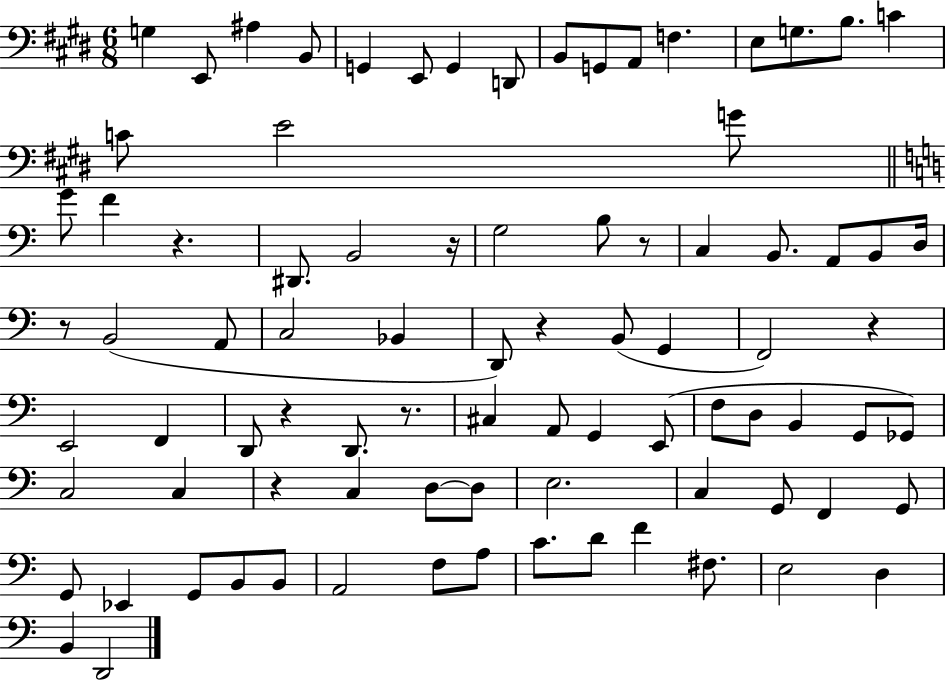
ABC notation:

X:1
T:
M:6/8
L:1/8
K:E clef=bass
=G,2 E,, ^A,2 B,, | =G,,2 E,, =G,,2 =D,, | B,, =G,, A,, =F,3 | E, =G,3/2 B,3/2 =C2 |
=C E4 =G ||
K:Am clef=bass
G F2 z3 | ^D,,3/2 B,,4 z/2 | G,4 B, z | C,2 B,,3/2 A,, B,, D,/2 |
z (B,,4 A,, | C,4 _B,,2 | D,,) z2 (B,, G,,2 | F,,4) z2 |
E,,4 F,,2 | D,, z2 D,,3/2 z3/2 | ^C,2 A,, G,,2 (E,, | F, D, B,,2 G,, _G,,) |
C,4 C,2 | z2 C,2 D,- D, | E,6 | C,2 G,, F,,2 G,, |
G,, _E,,2 G,, B,, B,, | A,,4 F, A, | C3/2 D F2 ^F,3/2 | E,4 D,2 |
B,,2 D,,4 |]